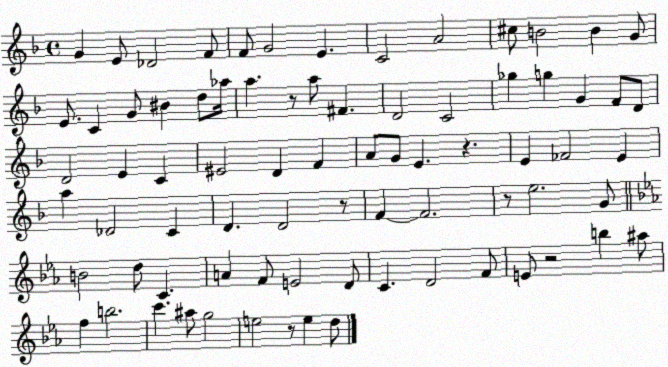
X:1
T:
M:C
L:1/8
K:F
G2 E _D4 F | F G4 E3 | C4 A4 | ^c =B4 =B2 G |
E3/2 C2 G ^B2 d _a/2 | a3 z a ^F3 | D4 C4 | _g2 =g2 =G2 F D |
D4 E2 C2 | ^E4 D2 F2 | A G E3 z3 | E2 _F4 E2 |
a2 _D4 C2 | D3 D4 z | F2- F6 | z e6 G ||
K:Eb
=B4 d C3 | =A2 F =E4 D | C3 D4 F | =E z4 =b2 ^a |
f2 =b6 | c'3 ^a g4 | =e4 z =e2 d |]